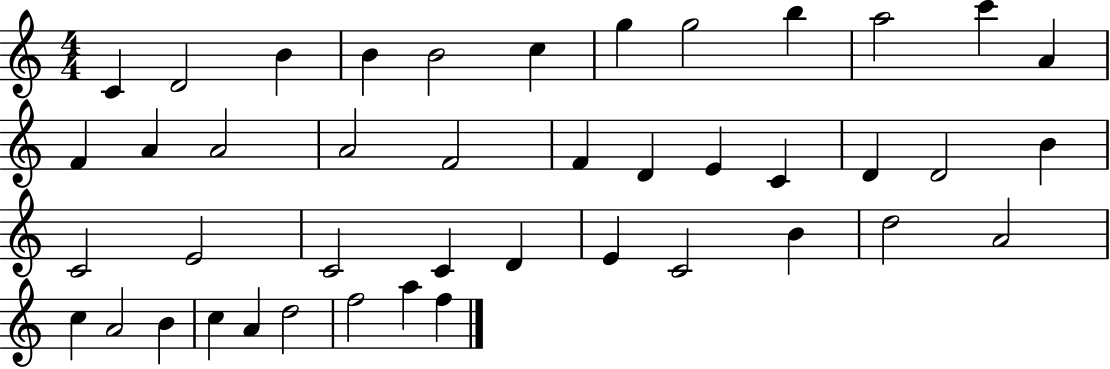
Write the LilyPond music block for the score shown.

{
  \clef treble
  \numericTimeSignature
  \time 4/4
  \key c \major
  c'4 d'2 b'4 | b'4 b'2 c''4 | g''4 g''2 b''4 | a''2 c'''4 a'4 | \break f'4 a'4 a'2 | a'2 f'2 | f'4 d'4 e'4 c'4 | d'4 d'2 b'4 | \break c'2 e'2 | c'2 c'4 d'4 | e'4 c'2 b'4 | d''2 a'2 | \break c''4 a'2 b'4 | c''4 a'4 d''2 | f''2 a''4 f''4 | \bar "|."
}